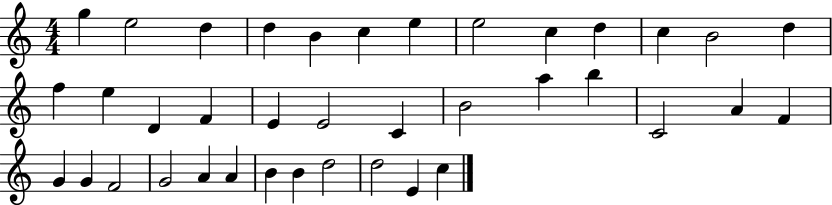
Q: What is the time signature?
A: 4/4